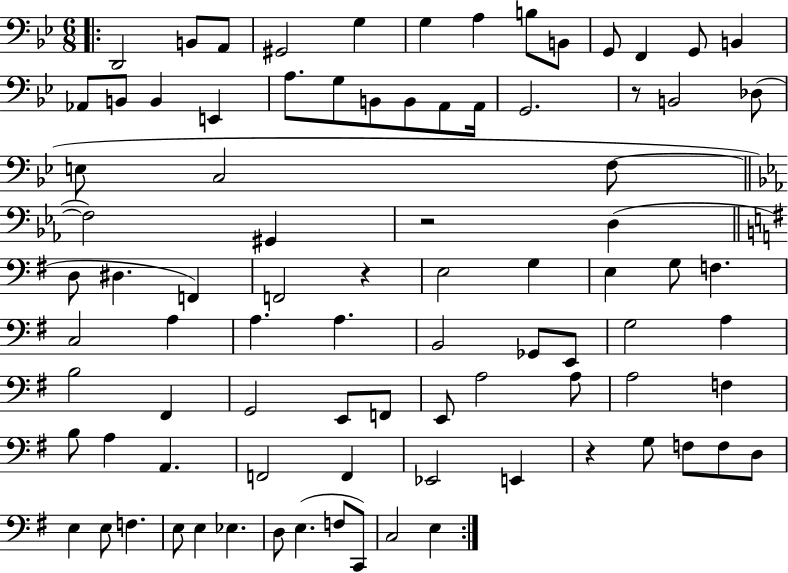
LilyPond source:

{
  \clef bass
  \numericTimeSignature
  \time 6/8
  \key bes \major
  \repeat volta 2 { \bar ".|:" d,2 b,8 a,8 | gis,2 g4 | g4 a4 b8 b,8 | g,8 f,4 g,8 b,4 | \break aes,8 b,8 b,4 e,4 | a8. g8 b,8 b,8 a,8 a,16 | g,2. | r8 b,2 des8( | \break e8 c2 f8~ | \bar "||" \break \key ees \major f2) gis,4 | r2 d4( | \bar "||" \break \key e \minor d8 dis4. f,4) | f,2 r4 | e2 g4 | e4 g8 f4. | \break c2 a4 | a4. a4. | b,2 ges,8 e,8 | g2 a4 | \break b2 fis,4 | g,2 e,8 f,8 | e,8 a2 a8 | a2 f4 | \break b8 a4 a,4. | f,2 f,4 | ees,2 e,4 | r4 g8 f8 f8 d8 | \break e4 e8 f4. | e8 e4 ees4. | d8 e4.( f8 c,8) | c2 e4 | \break }
}